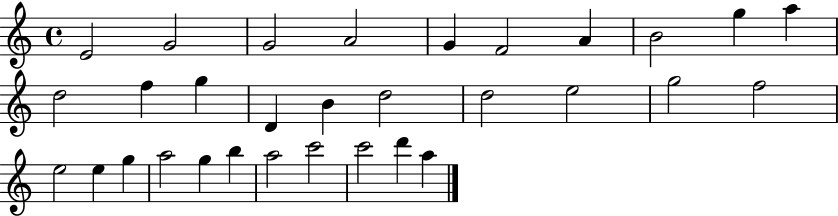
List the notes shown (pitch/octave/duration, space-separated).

E4/h G4/h G4/h A4/h G4/q F4/h A4/q B4/h G5/q A5/q D5/h F5/q G5/q D4/q B4/q D5/h D5/h E5/h G5/h F5/h E5/h E5/q G5/q A5/h G5/q B5/q A5/h C6/h C6/h D6/q A5/q